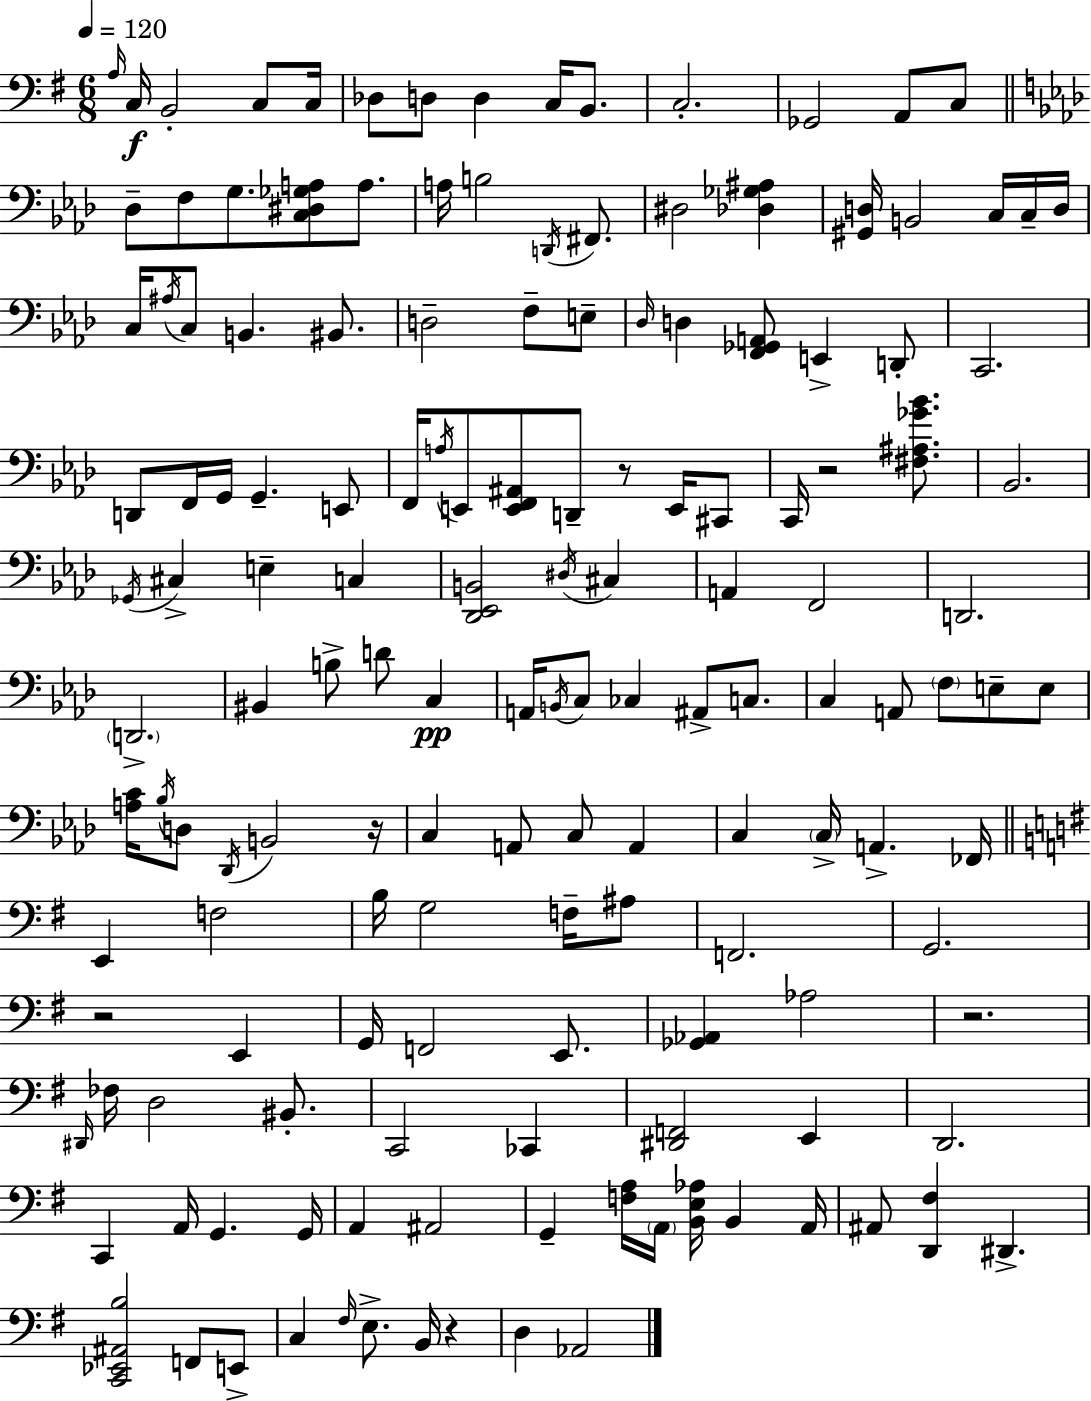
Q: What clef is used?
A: bass